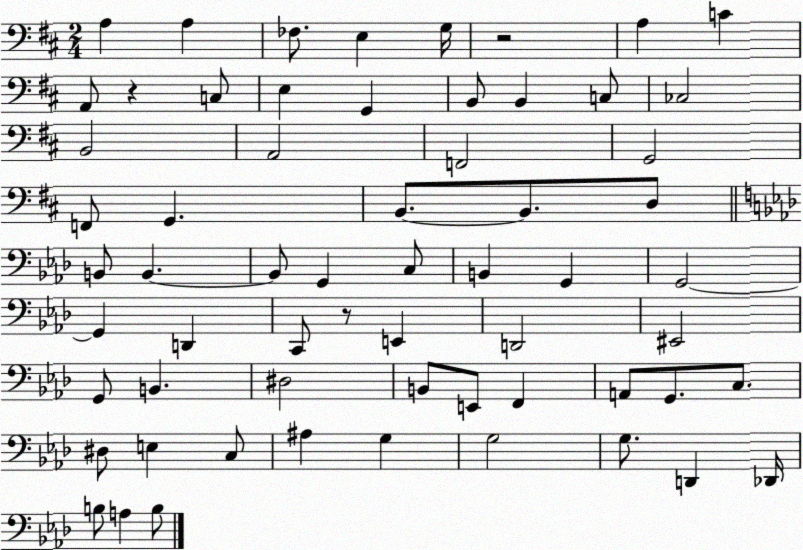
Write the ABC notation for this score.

X:1
T:
M:2/4
L:1/8
K:D clef=bass
A,2 A,2 | _F,3/2 E,2 G,/2 | z4 | A,2 =C2 |
A,, z2 =C, | E,2 G,,2 | B,, B,,2 =C, | _C,4 |
B,,4 | A,,4 | =F,,4 | G,,4 |
=F,, G,,3 | B,,3/2- B,,3/2 D, ||
K:Ab clef=bass
=B,, =B,,3- | =B,, G,,2 C, | =B,,2 G,,2 | G,,4- |
G,,2 =D,,2 | C,, z =E,,2 | =D,,4 | ^E,,4 |
G,, =B,,3 | ^D,4 | =B,, =E,, F,,2 | =A,, G,,3/2 C,3/2 |
^D, =E,2 C, | ^A,2 G,2 | G,4 | G,3/2 =D,,2 _D,,/2 |
=B, =A,2 =B, |]